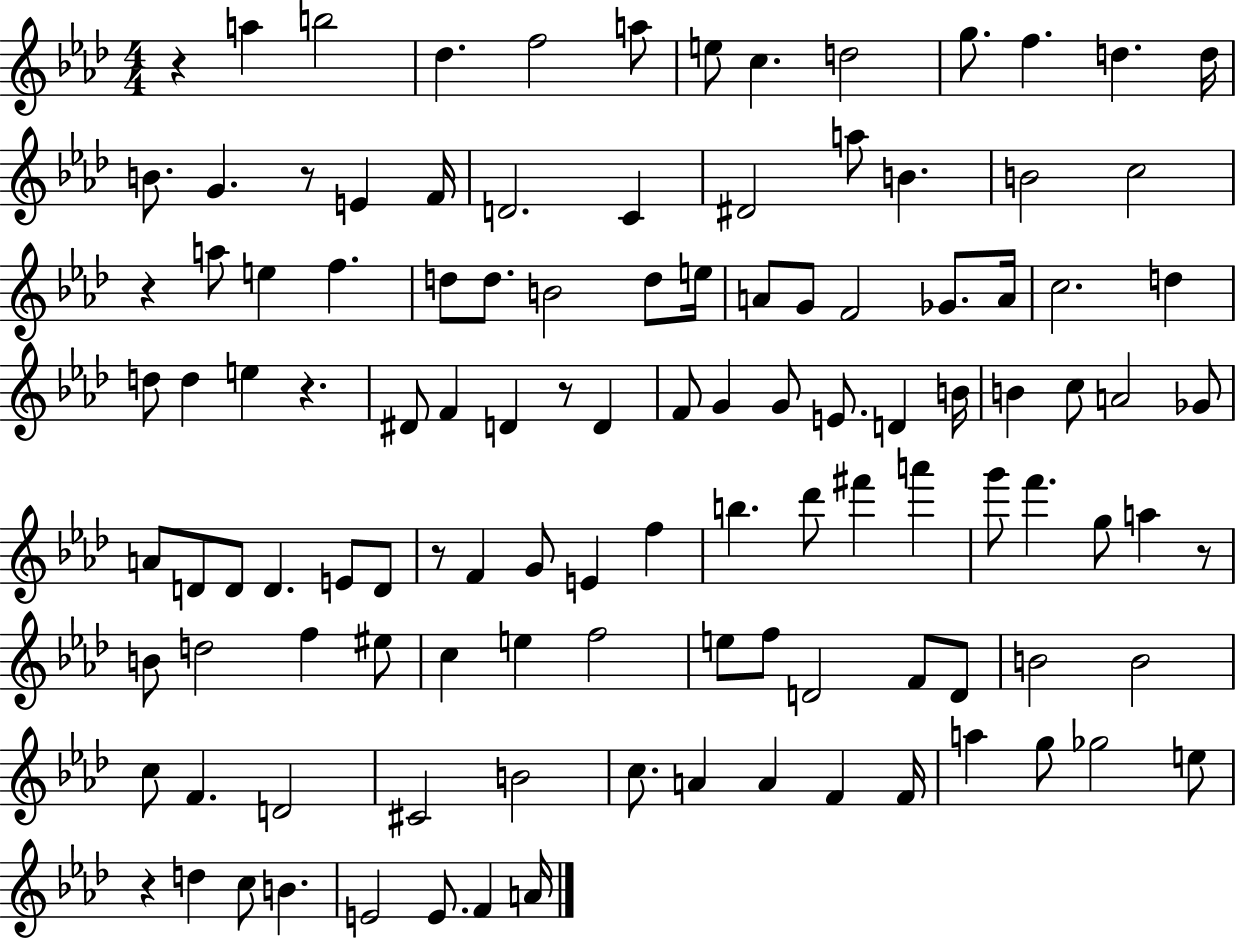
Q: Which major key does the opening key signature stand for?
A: Ab major